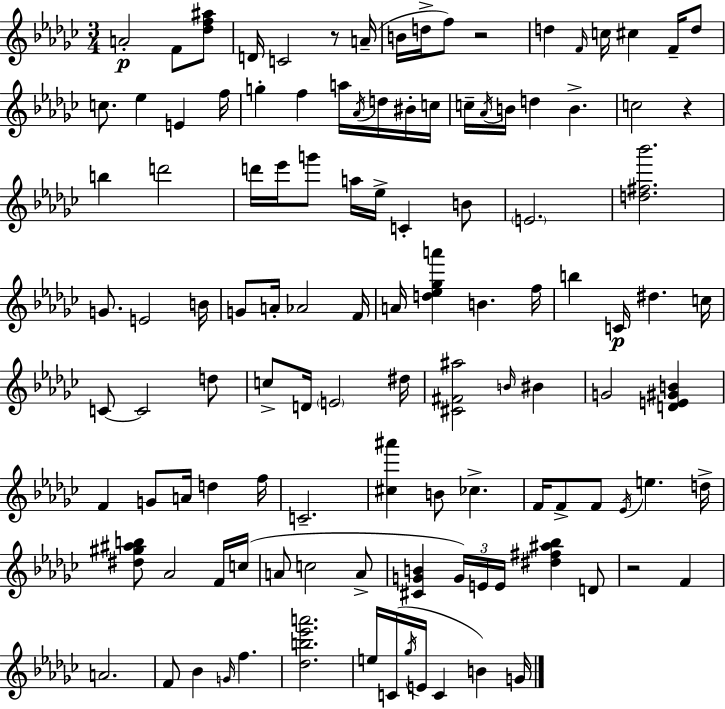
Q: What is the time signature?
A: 3/4